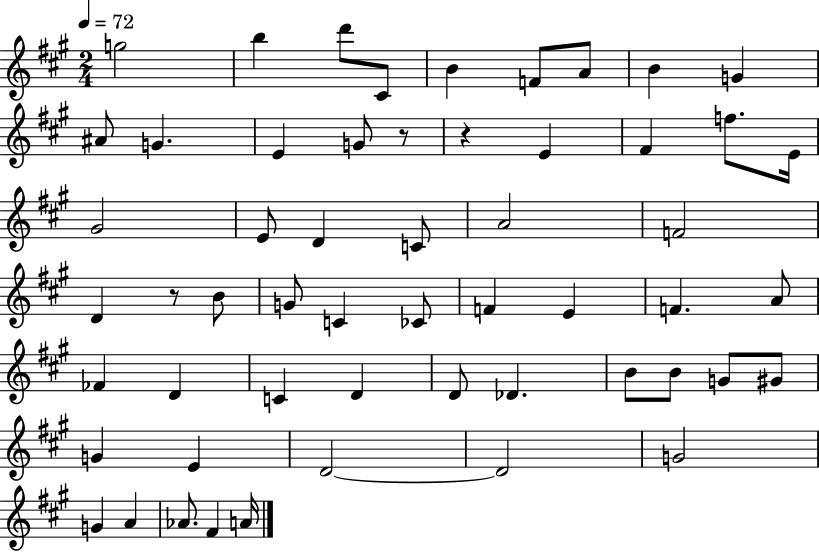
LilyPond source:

{
  \clef treble
  \numericTimeSignature
  \time 2/4
  \key a \major
  \tempo 4 = 72
  g''2 | b''4 d'''8 cis'8 | b'4 f'8 a'8 | b'4 g'4 | \break ais'8 g'4. | e'4 g'8 r8 | r4 e'4 | fis'4 f''8. e'16 | \break gis'2 | e'8 d'4 c'8 | a'2 | f'2 | \break d'4 r8 b'8 | g'8 c'4 ces'8 | f'4 e'4 | f'4. a'8 | \break fes'4 d'4 | c'4 d'4 | d'8 des'4. | b'8 b'8 g'8 gis'8 | \break g'4 e'4 | d'2~ | d'2 | g'2 | \break g'4 a'4 | aes'8. fis'4 a'16 | \bar "|."
}